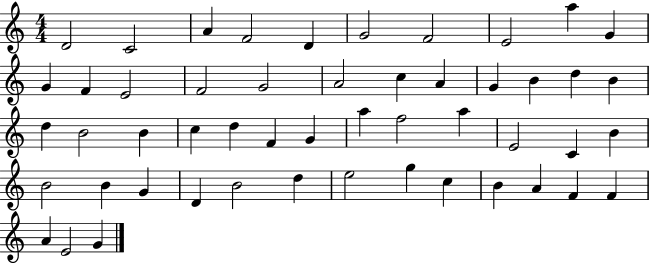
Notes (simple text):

D4/h C4/h A4/q F4/h D4/q G4/h F4/h E4/h A5/q G4/q G4/q F4/q E4/h F4/h G4/h A4/h C5/q A4/q G4/q B4/q D5/q B4/q D5/q B4/h B4/q C5/q D5/q F4/q G4/q A5/q F5/h A5/q E4/h C4/q B4/q B4/h B4/q G4/q D4/q B4/h D5/q E5/h G5/q C5/q B4/q A4/q F4/q F4/q A4/q E4/h G4/q